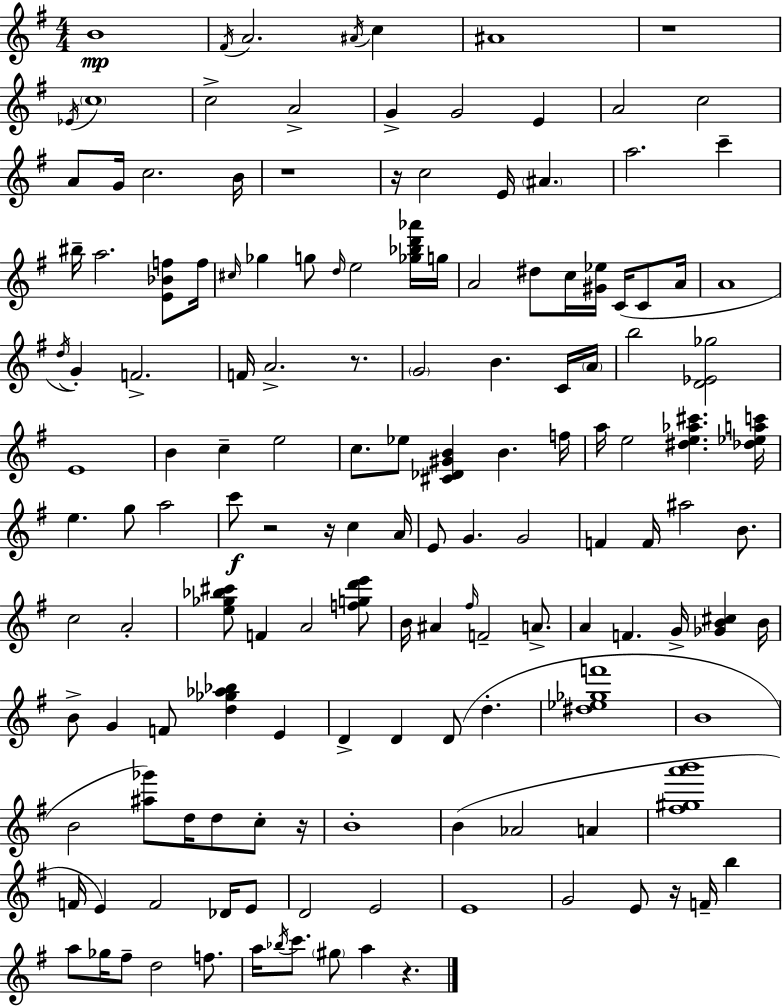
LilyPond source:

{
  \clef treble
  \numericTimeSignature
  \time 4/4
  \key e \minor
  b'1\mp | \acciaccatura { fis'16 } a'2. \acciaccatura { ais'16 } c''4 | ais'1 | r1 | \break \acciaccatura { ees'16 } \parenthesize c''1 | c''2-> a'2-> | g'4-> g'2 e'4 | a'2 c''2 | \break a'8 g'16 c''2. b'16 | r1 | r16 c''2 e'16 \parenthesize ais'4. | a''2. c'''4-- | \break bis''16-- a''2. <e' bes' f''>8 f''16 | \grace { cis''16 } ges''4 g''8 \grace { d''16 } e''2 <ges'' bes'' d''' aes'''>16 g''16 | a'2 dis''8 c''16 <gis' ees''>16 c'16( c'8 a'16 | a'1 | \break \acciaccatura { d''16 }) g'4-. f'2.-> | f'16 a'2.-> r8. | \parenthesize g'2 b'4. c'16 \parenthesize a'16 | b''2 <d' ees' ges''>2 | \break e'1 | b'4 c''4-- e''2 | c''8. ees''8 <cis' des' gis' b'>4 b'4. f''16 | a''16 e''2 <dis'' e'' aes'' cis'''>4. <des'' ees'' a'' c'''>16 | \break e''4. g''8 a''2 | c'''8\f r2 r16 c''4 a'16 | e'8 g'4. g'2 | f'4 f'16 ais''2 b'8. | \break c''2 a'2-. | <e'' ges'' bes'' cis'''>8 f'4 a'2 <f'' g'' d''' e'''>8 | b'16 ais'4 \grace { fis''16 } f'2-- a'8.-> | a'4 f'4. g'16-> <ges' b' cis''>4 b'16 | \break b'8-> g'4 f'8 <d'' ges'' aes'' bes''>4 e'4 | d'4-> d'4 d'8( d''4.-. | <dis'' ees'' ges'' f'''>1 | b'1 | \break b'2 <ais'' ges'''>8) d''16 d''8 c''8-. r16 | b'1-. | b'4( aes'2 a'4 | <fis'' gis'' a''' b'''>1 | \break f'16 e'4) f'2 des'16 e'8 | d'2 e'2 | e'1 | g'2 e'8 r16 f'16-- b''4 | \break a''8 ges''16 fis''8-- d''2 f''8. | a''16 \acciaccatura { bes''16 } c'''8. \parenthesize gis''8 a''4 r4. | \bar "|."
}